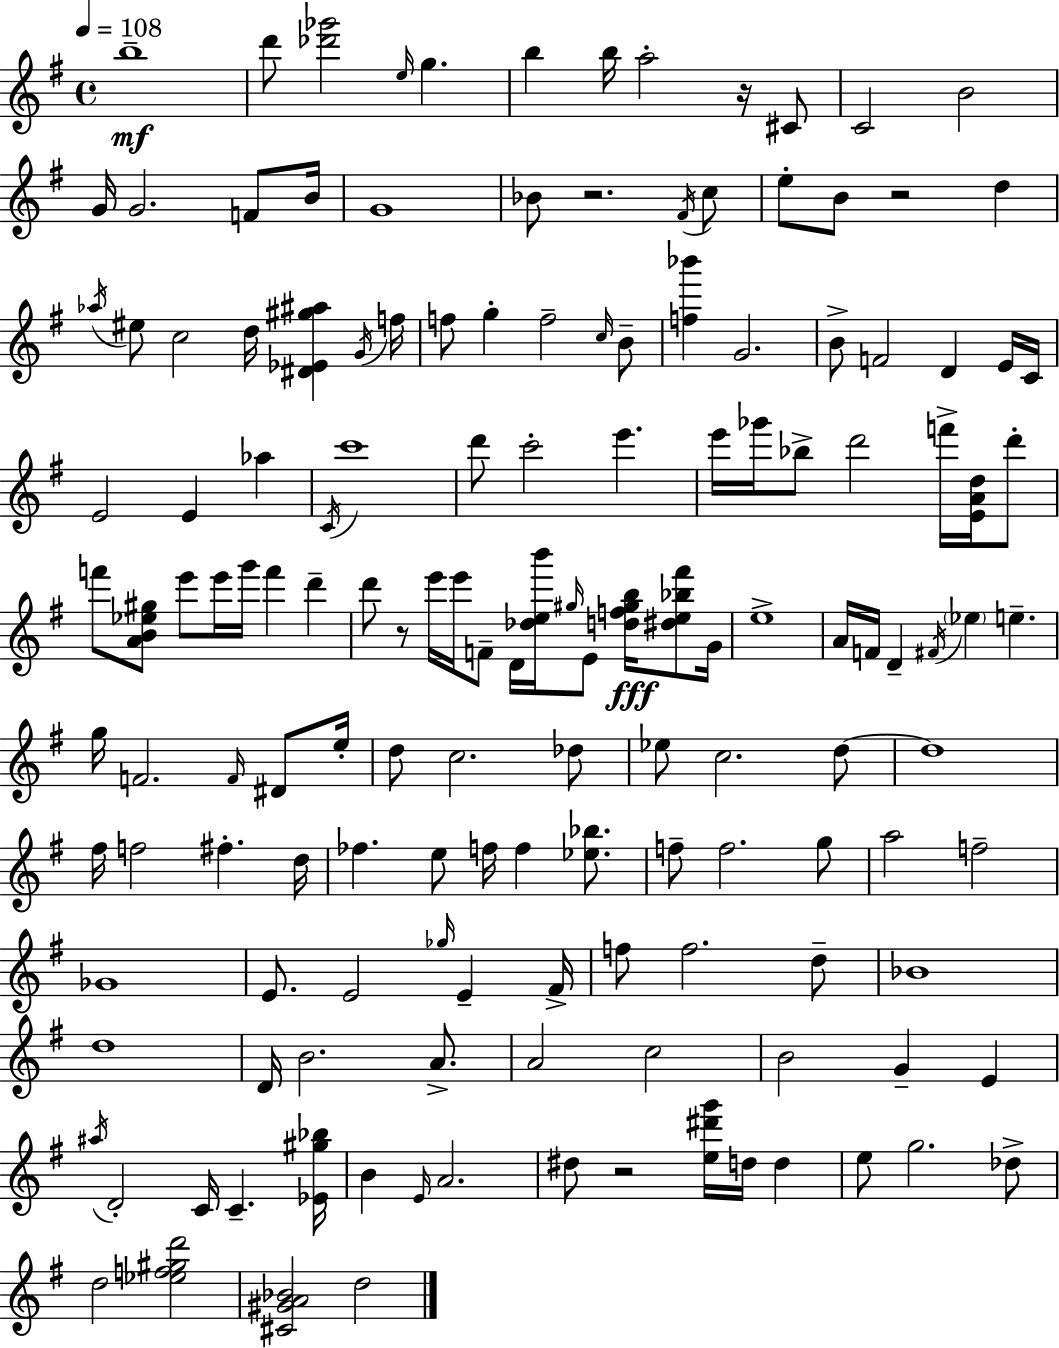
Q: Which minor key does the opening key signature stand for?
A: E minor